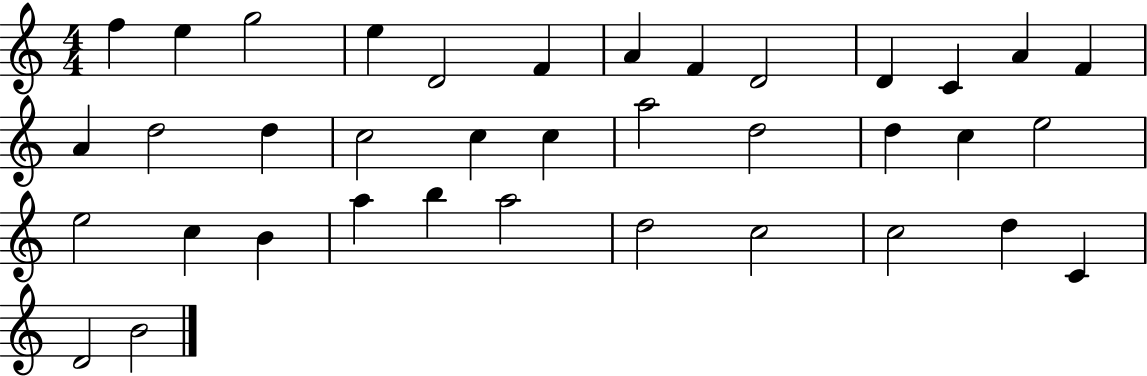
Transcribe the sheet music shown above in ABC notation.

X:1
T:
M:4/4
L:1/8
K:C
f2 e2 g4 | e2 D4 F2 | A2 F2 D4 | D2 C2 A2 F2 |
A2 d4 d2 | c4 c2 c2 | a4 d4 | d2 c2 e4 |
e4 c2 B2 | a2 b2 a4 | d4 c4 | c4 d2 C2 |
D4 B4 |]